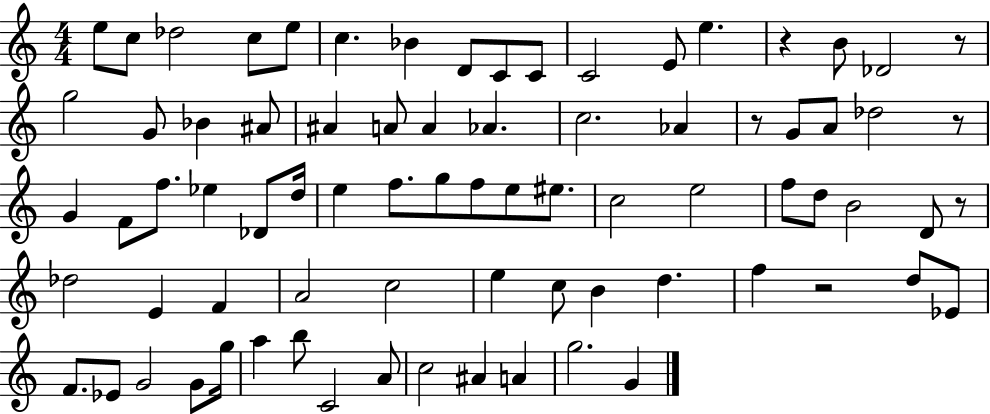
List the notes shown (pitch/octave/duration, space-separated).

E5/e C5/e Db5/h C5/e E5/e C5/q. Bb4/q D4/e C4/e C4/e C4/h E4/e E5/q. R/q B4/e Db4/h R/e G5/h G4/e Bb4/q A#4/e A#4/q A4/e A4/q Ab4/q. C5/h. Ab4/q R/e G4/e A4/e Db5/h R/e G4/q F4/e F5/e. Eb5/q Db4/e D5/s E5/q F5/e. G5/e F5/e E5/e E#5/e. C5/h E5/h F5/e D5/e B4/h D4/e R/e Db5/h E4/q F4/q A4/h C5/h E5/q C5/e B4/q D5/q. F5/q R/h D5/e Eb4/e F4/e. Eb4/e G4/h G4/e G5/s A5/q B5/e C4/h A4/e C5/h A#4/q A4/q G5/h. G4/q